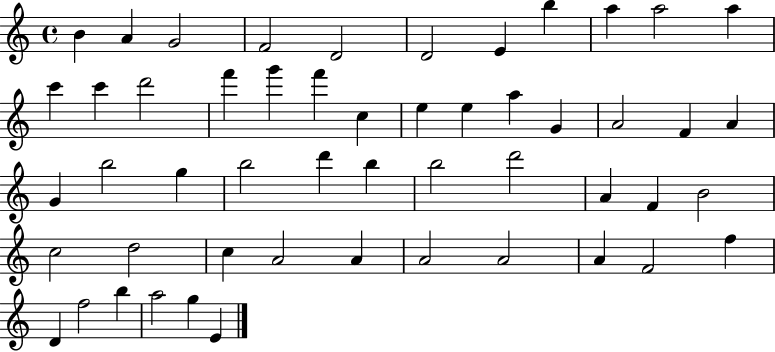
{
  \clef treble
  \time 4/4
  \defaultTimeSignature
  \key c \major
  b'4 a'4 g'2 | f'2 d'2 | d'2 e'4 b''4 | a''4 a''2 a''4 | \break c'''4 c'''4 d'''2 | f'''4 g'''4 f'''4 c''4 | e''4 e''4 a''4 g'4 | a'2 f'4 a'4 | \break g'4 b''2 g''4 | b''2 d'''4 b''4 | b''2 d'''2 | a'4 f'4 b'2 | \break c''2 d''2 | c''4 a'2 a'4 | a'2 a'2 | a'4 f'2 f''4 | \break d'4 f''2 b''4 | a''2 g''4 e'4 | \bar "|."
}